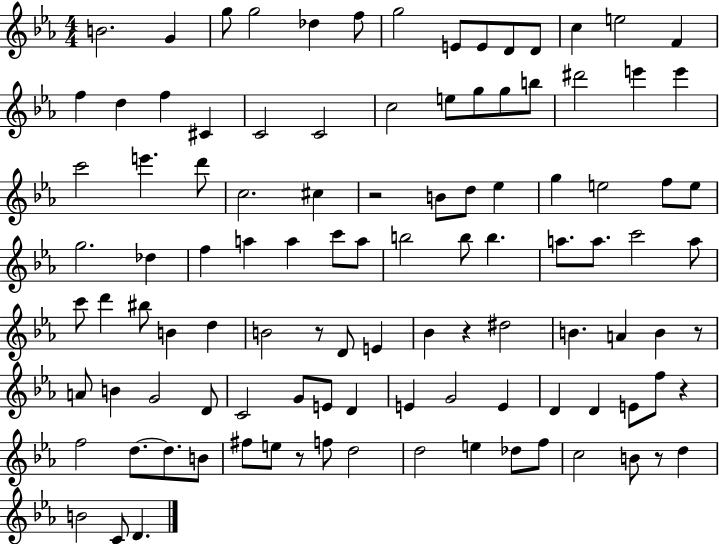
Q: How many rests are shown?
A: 7